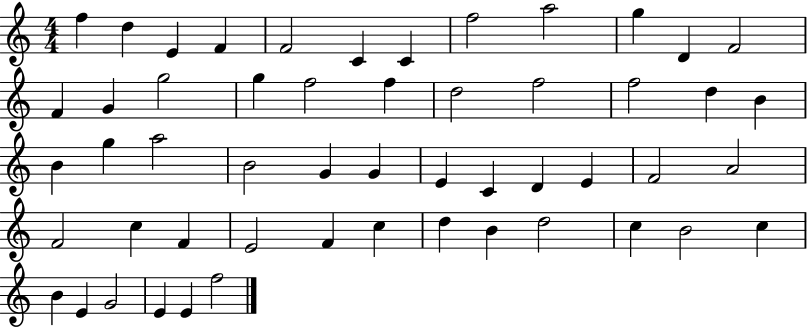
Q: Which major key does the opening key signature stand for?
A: C major